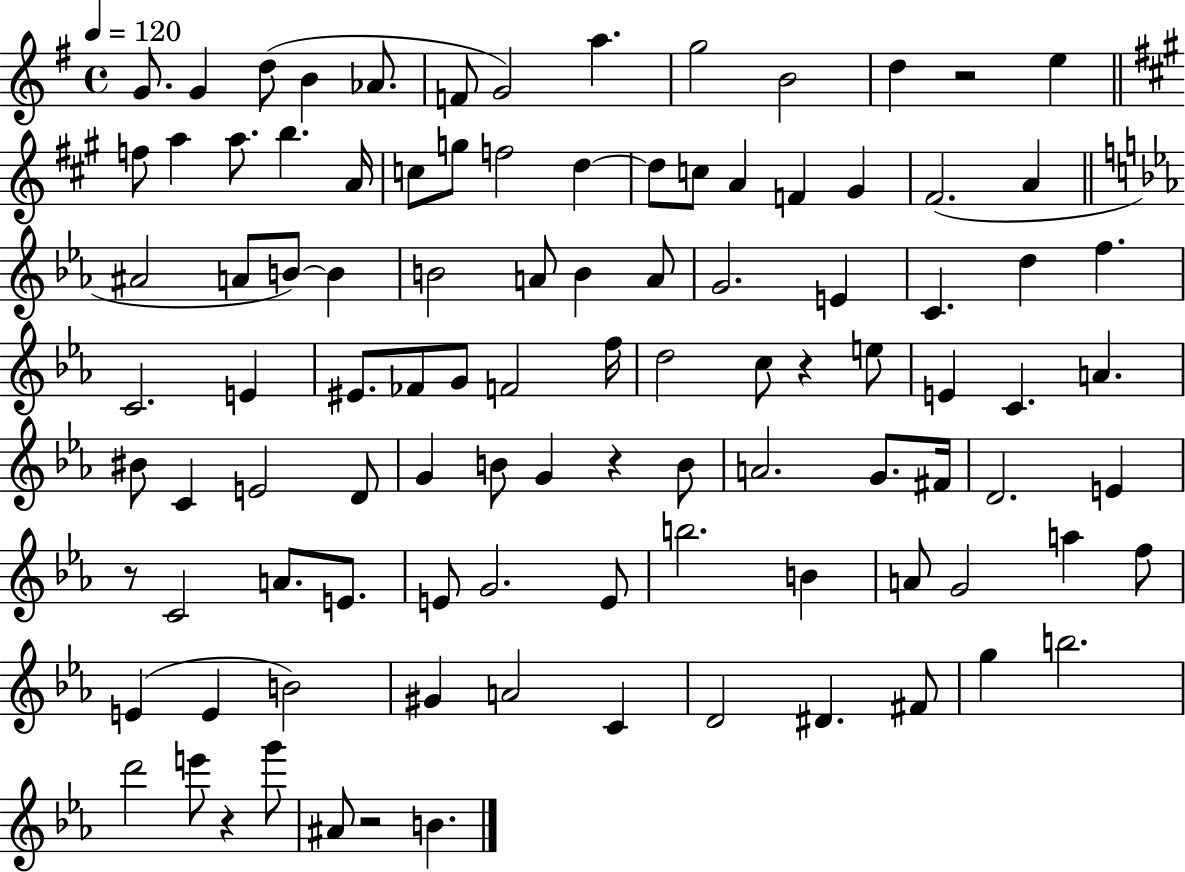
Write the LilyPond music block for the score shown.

{
  \clef treble
  \time 4/4
  \defaultTimeSignature
  \key g \major
  \tempo 4 = 120
  g'8. g'4 d''8( b'4 aes'8. | f'8 g'2) a''4. | g''2 b'2 | d''4 r2 e''4 | \break \bar "||" \break \key a \major f''8 a''4 a''8. b''4. a'16 | c''8 g''8 f''2 d''4~ | d''8 c''8 a'4 f'4 gis'4 | fis'2.( a'4 | \break \bar "||" \break \key c \minor ais'2 a'8 b'8~) b'4 | b'2 a'8 b'4 a'8 | g'2. e'4 | c'4. d''4 f''4. | \break c'2. e'4 | eis'8. fes'8 g'8 f'2 f''16 | d''2 c''8 r4 e''8 | e'4 c'4. a'4. | \break bis'8 c'4 e'2 d'8 | g'4 b'8 g'4 r4 b'8 | a'2. g'8. fis'16 | d'2. e'4 | \break r8 c'2 a'8. e'8. | e'8 g'2. e'8 | b''2. b'4 | a'8 g'2 a''4 f''8 | \break e'4( e'4 b'2) | gis'4 a'2 c'4 | d'2 dis'4. fis'8 | g''4 b''2. | \break d'''2 e'''8 r4 g'''8 | ais'8 r2 b'4. | \bar "|."
}